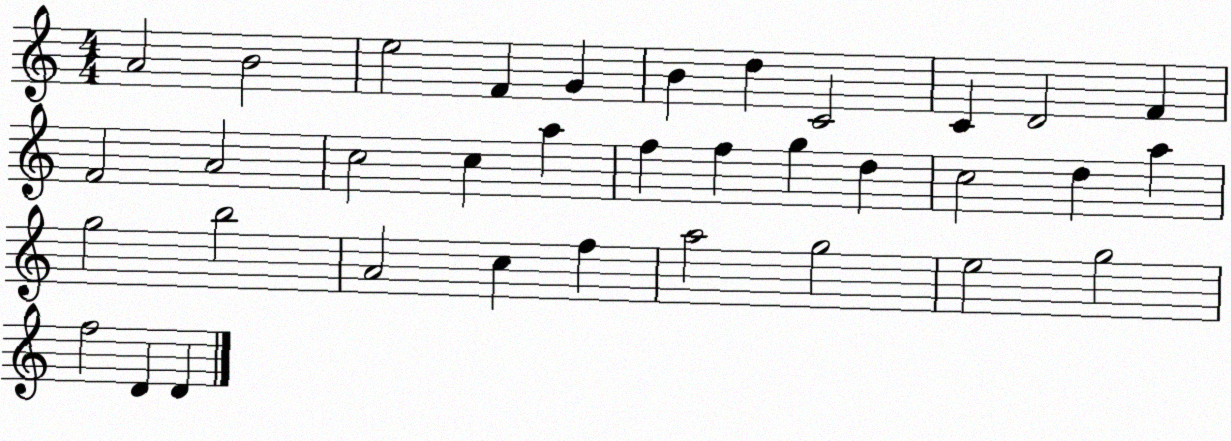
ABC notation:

X:1
T:
M:4/4
L:1/8
K:C
A4 B4 | e4 F2 G2 | B2 d2 C4 | C2 D4 F2 |
F4 A4 | c4 c2 a2 | f2 f2 g2 d2 | c4 d2 a2 |
g4 b4 | A4 c2 f2 | a4 g4 | e4 g4 |
f4 D2 D2 |]